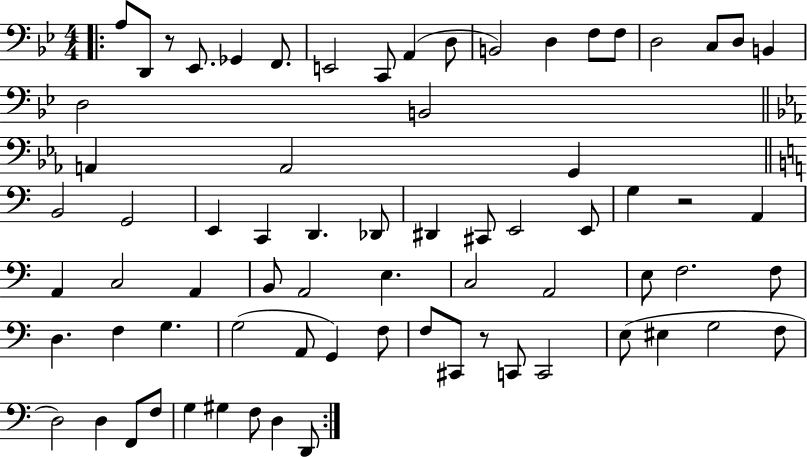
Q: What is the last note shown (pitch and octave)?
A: D2